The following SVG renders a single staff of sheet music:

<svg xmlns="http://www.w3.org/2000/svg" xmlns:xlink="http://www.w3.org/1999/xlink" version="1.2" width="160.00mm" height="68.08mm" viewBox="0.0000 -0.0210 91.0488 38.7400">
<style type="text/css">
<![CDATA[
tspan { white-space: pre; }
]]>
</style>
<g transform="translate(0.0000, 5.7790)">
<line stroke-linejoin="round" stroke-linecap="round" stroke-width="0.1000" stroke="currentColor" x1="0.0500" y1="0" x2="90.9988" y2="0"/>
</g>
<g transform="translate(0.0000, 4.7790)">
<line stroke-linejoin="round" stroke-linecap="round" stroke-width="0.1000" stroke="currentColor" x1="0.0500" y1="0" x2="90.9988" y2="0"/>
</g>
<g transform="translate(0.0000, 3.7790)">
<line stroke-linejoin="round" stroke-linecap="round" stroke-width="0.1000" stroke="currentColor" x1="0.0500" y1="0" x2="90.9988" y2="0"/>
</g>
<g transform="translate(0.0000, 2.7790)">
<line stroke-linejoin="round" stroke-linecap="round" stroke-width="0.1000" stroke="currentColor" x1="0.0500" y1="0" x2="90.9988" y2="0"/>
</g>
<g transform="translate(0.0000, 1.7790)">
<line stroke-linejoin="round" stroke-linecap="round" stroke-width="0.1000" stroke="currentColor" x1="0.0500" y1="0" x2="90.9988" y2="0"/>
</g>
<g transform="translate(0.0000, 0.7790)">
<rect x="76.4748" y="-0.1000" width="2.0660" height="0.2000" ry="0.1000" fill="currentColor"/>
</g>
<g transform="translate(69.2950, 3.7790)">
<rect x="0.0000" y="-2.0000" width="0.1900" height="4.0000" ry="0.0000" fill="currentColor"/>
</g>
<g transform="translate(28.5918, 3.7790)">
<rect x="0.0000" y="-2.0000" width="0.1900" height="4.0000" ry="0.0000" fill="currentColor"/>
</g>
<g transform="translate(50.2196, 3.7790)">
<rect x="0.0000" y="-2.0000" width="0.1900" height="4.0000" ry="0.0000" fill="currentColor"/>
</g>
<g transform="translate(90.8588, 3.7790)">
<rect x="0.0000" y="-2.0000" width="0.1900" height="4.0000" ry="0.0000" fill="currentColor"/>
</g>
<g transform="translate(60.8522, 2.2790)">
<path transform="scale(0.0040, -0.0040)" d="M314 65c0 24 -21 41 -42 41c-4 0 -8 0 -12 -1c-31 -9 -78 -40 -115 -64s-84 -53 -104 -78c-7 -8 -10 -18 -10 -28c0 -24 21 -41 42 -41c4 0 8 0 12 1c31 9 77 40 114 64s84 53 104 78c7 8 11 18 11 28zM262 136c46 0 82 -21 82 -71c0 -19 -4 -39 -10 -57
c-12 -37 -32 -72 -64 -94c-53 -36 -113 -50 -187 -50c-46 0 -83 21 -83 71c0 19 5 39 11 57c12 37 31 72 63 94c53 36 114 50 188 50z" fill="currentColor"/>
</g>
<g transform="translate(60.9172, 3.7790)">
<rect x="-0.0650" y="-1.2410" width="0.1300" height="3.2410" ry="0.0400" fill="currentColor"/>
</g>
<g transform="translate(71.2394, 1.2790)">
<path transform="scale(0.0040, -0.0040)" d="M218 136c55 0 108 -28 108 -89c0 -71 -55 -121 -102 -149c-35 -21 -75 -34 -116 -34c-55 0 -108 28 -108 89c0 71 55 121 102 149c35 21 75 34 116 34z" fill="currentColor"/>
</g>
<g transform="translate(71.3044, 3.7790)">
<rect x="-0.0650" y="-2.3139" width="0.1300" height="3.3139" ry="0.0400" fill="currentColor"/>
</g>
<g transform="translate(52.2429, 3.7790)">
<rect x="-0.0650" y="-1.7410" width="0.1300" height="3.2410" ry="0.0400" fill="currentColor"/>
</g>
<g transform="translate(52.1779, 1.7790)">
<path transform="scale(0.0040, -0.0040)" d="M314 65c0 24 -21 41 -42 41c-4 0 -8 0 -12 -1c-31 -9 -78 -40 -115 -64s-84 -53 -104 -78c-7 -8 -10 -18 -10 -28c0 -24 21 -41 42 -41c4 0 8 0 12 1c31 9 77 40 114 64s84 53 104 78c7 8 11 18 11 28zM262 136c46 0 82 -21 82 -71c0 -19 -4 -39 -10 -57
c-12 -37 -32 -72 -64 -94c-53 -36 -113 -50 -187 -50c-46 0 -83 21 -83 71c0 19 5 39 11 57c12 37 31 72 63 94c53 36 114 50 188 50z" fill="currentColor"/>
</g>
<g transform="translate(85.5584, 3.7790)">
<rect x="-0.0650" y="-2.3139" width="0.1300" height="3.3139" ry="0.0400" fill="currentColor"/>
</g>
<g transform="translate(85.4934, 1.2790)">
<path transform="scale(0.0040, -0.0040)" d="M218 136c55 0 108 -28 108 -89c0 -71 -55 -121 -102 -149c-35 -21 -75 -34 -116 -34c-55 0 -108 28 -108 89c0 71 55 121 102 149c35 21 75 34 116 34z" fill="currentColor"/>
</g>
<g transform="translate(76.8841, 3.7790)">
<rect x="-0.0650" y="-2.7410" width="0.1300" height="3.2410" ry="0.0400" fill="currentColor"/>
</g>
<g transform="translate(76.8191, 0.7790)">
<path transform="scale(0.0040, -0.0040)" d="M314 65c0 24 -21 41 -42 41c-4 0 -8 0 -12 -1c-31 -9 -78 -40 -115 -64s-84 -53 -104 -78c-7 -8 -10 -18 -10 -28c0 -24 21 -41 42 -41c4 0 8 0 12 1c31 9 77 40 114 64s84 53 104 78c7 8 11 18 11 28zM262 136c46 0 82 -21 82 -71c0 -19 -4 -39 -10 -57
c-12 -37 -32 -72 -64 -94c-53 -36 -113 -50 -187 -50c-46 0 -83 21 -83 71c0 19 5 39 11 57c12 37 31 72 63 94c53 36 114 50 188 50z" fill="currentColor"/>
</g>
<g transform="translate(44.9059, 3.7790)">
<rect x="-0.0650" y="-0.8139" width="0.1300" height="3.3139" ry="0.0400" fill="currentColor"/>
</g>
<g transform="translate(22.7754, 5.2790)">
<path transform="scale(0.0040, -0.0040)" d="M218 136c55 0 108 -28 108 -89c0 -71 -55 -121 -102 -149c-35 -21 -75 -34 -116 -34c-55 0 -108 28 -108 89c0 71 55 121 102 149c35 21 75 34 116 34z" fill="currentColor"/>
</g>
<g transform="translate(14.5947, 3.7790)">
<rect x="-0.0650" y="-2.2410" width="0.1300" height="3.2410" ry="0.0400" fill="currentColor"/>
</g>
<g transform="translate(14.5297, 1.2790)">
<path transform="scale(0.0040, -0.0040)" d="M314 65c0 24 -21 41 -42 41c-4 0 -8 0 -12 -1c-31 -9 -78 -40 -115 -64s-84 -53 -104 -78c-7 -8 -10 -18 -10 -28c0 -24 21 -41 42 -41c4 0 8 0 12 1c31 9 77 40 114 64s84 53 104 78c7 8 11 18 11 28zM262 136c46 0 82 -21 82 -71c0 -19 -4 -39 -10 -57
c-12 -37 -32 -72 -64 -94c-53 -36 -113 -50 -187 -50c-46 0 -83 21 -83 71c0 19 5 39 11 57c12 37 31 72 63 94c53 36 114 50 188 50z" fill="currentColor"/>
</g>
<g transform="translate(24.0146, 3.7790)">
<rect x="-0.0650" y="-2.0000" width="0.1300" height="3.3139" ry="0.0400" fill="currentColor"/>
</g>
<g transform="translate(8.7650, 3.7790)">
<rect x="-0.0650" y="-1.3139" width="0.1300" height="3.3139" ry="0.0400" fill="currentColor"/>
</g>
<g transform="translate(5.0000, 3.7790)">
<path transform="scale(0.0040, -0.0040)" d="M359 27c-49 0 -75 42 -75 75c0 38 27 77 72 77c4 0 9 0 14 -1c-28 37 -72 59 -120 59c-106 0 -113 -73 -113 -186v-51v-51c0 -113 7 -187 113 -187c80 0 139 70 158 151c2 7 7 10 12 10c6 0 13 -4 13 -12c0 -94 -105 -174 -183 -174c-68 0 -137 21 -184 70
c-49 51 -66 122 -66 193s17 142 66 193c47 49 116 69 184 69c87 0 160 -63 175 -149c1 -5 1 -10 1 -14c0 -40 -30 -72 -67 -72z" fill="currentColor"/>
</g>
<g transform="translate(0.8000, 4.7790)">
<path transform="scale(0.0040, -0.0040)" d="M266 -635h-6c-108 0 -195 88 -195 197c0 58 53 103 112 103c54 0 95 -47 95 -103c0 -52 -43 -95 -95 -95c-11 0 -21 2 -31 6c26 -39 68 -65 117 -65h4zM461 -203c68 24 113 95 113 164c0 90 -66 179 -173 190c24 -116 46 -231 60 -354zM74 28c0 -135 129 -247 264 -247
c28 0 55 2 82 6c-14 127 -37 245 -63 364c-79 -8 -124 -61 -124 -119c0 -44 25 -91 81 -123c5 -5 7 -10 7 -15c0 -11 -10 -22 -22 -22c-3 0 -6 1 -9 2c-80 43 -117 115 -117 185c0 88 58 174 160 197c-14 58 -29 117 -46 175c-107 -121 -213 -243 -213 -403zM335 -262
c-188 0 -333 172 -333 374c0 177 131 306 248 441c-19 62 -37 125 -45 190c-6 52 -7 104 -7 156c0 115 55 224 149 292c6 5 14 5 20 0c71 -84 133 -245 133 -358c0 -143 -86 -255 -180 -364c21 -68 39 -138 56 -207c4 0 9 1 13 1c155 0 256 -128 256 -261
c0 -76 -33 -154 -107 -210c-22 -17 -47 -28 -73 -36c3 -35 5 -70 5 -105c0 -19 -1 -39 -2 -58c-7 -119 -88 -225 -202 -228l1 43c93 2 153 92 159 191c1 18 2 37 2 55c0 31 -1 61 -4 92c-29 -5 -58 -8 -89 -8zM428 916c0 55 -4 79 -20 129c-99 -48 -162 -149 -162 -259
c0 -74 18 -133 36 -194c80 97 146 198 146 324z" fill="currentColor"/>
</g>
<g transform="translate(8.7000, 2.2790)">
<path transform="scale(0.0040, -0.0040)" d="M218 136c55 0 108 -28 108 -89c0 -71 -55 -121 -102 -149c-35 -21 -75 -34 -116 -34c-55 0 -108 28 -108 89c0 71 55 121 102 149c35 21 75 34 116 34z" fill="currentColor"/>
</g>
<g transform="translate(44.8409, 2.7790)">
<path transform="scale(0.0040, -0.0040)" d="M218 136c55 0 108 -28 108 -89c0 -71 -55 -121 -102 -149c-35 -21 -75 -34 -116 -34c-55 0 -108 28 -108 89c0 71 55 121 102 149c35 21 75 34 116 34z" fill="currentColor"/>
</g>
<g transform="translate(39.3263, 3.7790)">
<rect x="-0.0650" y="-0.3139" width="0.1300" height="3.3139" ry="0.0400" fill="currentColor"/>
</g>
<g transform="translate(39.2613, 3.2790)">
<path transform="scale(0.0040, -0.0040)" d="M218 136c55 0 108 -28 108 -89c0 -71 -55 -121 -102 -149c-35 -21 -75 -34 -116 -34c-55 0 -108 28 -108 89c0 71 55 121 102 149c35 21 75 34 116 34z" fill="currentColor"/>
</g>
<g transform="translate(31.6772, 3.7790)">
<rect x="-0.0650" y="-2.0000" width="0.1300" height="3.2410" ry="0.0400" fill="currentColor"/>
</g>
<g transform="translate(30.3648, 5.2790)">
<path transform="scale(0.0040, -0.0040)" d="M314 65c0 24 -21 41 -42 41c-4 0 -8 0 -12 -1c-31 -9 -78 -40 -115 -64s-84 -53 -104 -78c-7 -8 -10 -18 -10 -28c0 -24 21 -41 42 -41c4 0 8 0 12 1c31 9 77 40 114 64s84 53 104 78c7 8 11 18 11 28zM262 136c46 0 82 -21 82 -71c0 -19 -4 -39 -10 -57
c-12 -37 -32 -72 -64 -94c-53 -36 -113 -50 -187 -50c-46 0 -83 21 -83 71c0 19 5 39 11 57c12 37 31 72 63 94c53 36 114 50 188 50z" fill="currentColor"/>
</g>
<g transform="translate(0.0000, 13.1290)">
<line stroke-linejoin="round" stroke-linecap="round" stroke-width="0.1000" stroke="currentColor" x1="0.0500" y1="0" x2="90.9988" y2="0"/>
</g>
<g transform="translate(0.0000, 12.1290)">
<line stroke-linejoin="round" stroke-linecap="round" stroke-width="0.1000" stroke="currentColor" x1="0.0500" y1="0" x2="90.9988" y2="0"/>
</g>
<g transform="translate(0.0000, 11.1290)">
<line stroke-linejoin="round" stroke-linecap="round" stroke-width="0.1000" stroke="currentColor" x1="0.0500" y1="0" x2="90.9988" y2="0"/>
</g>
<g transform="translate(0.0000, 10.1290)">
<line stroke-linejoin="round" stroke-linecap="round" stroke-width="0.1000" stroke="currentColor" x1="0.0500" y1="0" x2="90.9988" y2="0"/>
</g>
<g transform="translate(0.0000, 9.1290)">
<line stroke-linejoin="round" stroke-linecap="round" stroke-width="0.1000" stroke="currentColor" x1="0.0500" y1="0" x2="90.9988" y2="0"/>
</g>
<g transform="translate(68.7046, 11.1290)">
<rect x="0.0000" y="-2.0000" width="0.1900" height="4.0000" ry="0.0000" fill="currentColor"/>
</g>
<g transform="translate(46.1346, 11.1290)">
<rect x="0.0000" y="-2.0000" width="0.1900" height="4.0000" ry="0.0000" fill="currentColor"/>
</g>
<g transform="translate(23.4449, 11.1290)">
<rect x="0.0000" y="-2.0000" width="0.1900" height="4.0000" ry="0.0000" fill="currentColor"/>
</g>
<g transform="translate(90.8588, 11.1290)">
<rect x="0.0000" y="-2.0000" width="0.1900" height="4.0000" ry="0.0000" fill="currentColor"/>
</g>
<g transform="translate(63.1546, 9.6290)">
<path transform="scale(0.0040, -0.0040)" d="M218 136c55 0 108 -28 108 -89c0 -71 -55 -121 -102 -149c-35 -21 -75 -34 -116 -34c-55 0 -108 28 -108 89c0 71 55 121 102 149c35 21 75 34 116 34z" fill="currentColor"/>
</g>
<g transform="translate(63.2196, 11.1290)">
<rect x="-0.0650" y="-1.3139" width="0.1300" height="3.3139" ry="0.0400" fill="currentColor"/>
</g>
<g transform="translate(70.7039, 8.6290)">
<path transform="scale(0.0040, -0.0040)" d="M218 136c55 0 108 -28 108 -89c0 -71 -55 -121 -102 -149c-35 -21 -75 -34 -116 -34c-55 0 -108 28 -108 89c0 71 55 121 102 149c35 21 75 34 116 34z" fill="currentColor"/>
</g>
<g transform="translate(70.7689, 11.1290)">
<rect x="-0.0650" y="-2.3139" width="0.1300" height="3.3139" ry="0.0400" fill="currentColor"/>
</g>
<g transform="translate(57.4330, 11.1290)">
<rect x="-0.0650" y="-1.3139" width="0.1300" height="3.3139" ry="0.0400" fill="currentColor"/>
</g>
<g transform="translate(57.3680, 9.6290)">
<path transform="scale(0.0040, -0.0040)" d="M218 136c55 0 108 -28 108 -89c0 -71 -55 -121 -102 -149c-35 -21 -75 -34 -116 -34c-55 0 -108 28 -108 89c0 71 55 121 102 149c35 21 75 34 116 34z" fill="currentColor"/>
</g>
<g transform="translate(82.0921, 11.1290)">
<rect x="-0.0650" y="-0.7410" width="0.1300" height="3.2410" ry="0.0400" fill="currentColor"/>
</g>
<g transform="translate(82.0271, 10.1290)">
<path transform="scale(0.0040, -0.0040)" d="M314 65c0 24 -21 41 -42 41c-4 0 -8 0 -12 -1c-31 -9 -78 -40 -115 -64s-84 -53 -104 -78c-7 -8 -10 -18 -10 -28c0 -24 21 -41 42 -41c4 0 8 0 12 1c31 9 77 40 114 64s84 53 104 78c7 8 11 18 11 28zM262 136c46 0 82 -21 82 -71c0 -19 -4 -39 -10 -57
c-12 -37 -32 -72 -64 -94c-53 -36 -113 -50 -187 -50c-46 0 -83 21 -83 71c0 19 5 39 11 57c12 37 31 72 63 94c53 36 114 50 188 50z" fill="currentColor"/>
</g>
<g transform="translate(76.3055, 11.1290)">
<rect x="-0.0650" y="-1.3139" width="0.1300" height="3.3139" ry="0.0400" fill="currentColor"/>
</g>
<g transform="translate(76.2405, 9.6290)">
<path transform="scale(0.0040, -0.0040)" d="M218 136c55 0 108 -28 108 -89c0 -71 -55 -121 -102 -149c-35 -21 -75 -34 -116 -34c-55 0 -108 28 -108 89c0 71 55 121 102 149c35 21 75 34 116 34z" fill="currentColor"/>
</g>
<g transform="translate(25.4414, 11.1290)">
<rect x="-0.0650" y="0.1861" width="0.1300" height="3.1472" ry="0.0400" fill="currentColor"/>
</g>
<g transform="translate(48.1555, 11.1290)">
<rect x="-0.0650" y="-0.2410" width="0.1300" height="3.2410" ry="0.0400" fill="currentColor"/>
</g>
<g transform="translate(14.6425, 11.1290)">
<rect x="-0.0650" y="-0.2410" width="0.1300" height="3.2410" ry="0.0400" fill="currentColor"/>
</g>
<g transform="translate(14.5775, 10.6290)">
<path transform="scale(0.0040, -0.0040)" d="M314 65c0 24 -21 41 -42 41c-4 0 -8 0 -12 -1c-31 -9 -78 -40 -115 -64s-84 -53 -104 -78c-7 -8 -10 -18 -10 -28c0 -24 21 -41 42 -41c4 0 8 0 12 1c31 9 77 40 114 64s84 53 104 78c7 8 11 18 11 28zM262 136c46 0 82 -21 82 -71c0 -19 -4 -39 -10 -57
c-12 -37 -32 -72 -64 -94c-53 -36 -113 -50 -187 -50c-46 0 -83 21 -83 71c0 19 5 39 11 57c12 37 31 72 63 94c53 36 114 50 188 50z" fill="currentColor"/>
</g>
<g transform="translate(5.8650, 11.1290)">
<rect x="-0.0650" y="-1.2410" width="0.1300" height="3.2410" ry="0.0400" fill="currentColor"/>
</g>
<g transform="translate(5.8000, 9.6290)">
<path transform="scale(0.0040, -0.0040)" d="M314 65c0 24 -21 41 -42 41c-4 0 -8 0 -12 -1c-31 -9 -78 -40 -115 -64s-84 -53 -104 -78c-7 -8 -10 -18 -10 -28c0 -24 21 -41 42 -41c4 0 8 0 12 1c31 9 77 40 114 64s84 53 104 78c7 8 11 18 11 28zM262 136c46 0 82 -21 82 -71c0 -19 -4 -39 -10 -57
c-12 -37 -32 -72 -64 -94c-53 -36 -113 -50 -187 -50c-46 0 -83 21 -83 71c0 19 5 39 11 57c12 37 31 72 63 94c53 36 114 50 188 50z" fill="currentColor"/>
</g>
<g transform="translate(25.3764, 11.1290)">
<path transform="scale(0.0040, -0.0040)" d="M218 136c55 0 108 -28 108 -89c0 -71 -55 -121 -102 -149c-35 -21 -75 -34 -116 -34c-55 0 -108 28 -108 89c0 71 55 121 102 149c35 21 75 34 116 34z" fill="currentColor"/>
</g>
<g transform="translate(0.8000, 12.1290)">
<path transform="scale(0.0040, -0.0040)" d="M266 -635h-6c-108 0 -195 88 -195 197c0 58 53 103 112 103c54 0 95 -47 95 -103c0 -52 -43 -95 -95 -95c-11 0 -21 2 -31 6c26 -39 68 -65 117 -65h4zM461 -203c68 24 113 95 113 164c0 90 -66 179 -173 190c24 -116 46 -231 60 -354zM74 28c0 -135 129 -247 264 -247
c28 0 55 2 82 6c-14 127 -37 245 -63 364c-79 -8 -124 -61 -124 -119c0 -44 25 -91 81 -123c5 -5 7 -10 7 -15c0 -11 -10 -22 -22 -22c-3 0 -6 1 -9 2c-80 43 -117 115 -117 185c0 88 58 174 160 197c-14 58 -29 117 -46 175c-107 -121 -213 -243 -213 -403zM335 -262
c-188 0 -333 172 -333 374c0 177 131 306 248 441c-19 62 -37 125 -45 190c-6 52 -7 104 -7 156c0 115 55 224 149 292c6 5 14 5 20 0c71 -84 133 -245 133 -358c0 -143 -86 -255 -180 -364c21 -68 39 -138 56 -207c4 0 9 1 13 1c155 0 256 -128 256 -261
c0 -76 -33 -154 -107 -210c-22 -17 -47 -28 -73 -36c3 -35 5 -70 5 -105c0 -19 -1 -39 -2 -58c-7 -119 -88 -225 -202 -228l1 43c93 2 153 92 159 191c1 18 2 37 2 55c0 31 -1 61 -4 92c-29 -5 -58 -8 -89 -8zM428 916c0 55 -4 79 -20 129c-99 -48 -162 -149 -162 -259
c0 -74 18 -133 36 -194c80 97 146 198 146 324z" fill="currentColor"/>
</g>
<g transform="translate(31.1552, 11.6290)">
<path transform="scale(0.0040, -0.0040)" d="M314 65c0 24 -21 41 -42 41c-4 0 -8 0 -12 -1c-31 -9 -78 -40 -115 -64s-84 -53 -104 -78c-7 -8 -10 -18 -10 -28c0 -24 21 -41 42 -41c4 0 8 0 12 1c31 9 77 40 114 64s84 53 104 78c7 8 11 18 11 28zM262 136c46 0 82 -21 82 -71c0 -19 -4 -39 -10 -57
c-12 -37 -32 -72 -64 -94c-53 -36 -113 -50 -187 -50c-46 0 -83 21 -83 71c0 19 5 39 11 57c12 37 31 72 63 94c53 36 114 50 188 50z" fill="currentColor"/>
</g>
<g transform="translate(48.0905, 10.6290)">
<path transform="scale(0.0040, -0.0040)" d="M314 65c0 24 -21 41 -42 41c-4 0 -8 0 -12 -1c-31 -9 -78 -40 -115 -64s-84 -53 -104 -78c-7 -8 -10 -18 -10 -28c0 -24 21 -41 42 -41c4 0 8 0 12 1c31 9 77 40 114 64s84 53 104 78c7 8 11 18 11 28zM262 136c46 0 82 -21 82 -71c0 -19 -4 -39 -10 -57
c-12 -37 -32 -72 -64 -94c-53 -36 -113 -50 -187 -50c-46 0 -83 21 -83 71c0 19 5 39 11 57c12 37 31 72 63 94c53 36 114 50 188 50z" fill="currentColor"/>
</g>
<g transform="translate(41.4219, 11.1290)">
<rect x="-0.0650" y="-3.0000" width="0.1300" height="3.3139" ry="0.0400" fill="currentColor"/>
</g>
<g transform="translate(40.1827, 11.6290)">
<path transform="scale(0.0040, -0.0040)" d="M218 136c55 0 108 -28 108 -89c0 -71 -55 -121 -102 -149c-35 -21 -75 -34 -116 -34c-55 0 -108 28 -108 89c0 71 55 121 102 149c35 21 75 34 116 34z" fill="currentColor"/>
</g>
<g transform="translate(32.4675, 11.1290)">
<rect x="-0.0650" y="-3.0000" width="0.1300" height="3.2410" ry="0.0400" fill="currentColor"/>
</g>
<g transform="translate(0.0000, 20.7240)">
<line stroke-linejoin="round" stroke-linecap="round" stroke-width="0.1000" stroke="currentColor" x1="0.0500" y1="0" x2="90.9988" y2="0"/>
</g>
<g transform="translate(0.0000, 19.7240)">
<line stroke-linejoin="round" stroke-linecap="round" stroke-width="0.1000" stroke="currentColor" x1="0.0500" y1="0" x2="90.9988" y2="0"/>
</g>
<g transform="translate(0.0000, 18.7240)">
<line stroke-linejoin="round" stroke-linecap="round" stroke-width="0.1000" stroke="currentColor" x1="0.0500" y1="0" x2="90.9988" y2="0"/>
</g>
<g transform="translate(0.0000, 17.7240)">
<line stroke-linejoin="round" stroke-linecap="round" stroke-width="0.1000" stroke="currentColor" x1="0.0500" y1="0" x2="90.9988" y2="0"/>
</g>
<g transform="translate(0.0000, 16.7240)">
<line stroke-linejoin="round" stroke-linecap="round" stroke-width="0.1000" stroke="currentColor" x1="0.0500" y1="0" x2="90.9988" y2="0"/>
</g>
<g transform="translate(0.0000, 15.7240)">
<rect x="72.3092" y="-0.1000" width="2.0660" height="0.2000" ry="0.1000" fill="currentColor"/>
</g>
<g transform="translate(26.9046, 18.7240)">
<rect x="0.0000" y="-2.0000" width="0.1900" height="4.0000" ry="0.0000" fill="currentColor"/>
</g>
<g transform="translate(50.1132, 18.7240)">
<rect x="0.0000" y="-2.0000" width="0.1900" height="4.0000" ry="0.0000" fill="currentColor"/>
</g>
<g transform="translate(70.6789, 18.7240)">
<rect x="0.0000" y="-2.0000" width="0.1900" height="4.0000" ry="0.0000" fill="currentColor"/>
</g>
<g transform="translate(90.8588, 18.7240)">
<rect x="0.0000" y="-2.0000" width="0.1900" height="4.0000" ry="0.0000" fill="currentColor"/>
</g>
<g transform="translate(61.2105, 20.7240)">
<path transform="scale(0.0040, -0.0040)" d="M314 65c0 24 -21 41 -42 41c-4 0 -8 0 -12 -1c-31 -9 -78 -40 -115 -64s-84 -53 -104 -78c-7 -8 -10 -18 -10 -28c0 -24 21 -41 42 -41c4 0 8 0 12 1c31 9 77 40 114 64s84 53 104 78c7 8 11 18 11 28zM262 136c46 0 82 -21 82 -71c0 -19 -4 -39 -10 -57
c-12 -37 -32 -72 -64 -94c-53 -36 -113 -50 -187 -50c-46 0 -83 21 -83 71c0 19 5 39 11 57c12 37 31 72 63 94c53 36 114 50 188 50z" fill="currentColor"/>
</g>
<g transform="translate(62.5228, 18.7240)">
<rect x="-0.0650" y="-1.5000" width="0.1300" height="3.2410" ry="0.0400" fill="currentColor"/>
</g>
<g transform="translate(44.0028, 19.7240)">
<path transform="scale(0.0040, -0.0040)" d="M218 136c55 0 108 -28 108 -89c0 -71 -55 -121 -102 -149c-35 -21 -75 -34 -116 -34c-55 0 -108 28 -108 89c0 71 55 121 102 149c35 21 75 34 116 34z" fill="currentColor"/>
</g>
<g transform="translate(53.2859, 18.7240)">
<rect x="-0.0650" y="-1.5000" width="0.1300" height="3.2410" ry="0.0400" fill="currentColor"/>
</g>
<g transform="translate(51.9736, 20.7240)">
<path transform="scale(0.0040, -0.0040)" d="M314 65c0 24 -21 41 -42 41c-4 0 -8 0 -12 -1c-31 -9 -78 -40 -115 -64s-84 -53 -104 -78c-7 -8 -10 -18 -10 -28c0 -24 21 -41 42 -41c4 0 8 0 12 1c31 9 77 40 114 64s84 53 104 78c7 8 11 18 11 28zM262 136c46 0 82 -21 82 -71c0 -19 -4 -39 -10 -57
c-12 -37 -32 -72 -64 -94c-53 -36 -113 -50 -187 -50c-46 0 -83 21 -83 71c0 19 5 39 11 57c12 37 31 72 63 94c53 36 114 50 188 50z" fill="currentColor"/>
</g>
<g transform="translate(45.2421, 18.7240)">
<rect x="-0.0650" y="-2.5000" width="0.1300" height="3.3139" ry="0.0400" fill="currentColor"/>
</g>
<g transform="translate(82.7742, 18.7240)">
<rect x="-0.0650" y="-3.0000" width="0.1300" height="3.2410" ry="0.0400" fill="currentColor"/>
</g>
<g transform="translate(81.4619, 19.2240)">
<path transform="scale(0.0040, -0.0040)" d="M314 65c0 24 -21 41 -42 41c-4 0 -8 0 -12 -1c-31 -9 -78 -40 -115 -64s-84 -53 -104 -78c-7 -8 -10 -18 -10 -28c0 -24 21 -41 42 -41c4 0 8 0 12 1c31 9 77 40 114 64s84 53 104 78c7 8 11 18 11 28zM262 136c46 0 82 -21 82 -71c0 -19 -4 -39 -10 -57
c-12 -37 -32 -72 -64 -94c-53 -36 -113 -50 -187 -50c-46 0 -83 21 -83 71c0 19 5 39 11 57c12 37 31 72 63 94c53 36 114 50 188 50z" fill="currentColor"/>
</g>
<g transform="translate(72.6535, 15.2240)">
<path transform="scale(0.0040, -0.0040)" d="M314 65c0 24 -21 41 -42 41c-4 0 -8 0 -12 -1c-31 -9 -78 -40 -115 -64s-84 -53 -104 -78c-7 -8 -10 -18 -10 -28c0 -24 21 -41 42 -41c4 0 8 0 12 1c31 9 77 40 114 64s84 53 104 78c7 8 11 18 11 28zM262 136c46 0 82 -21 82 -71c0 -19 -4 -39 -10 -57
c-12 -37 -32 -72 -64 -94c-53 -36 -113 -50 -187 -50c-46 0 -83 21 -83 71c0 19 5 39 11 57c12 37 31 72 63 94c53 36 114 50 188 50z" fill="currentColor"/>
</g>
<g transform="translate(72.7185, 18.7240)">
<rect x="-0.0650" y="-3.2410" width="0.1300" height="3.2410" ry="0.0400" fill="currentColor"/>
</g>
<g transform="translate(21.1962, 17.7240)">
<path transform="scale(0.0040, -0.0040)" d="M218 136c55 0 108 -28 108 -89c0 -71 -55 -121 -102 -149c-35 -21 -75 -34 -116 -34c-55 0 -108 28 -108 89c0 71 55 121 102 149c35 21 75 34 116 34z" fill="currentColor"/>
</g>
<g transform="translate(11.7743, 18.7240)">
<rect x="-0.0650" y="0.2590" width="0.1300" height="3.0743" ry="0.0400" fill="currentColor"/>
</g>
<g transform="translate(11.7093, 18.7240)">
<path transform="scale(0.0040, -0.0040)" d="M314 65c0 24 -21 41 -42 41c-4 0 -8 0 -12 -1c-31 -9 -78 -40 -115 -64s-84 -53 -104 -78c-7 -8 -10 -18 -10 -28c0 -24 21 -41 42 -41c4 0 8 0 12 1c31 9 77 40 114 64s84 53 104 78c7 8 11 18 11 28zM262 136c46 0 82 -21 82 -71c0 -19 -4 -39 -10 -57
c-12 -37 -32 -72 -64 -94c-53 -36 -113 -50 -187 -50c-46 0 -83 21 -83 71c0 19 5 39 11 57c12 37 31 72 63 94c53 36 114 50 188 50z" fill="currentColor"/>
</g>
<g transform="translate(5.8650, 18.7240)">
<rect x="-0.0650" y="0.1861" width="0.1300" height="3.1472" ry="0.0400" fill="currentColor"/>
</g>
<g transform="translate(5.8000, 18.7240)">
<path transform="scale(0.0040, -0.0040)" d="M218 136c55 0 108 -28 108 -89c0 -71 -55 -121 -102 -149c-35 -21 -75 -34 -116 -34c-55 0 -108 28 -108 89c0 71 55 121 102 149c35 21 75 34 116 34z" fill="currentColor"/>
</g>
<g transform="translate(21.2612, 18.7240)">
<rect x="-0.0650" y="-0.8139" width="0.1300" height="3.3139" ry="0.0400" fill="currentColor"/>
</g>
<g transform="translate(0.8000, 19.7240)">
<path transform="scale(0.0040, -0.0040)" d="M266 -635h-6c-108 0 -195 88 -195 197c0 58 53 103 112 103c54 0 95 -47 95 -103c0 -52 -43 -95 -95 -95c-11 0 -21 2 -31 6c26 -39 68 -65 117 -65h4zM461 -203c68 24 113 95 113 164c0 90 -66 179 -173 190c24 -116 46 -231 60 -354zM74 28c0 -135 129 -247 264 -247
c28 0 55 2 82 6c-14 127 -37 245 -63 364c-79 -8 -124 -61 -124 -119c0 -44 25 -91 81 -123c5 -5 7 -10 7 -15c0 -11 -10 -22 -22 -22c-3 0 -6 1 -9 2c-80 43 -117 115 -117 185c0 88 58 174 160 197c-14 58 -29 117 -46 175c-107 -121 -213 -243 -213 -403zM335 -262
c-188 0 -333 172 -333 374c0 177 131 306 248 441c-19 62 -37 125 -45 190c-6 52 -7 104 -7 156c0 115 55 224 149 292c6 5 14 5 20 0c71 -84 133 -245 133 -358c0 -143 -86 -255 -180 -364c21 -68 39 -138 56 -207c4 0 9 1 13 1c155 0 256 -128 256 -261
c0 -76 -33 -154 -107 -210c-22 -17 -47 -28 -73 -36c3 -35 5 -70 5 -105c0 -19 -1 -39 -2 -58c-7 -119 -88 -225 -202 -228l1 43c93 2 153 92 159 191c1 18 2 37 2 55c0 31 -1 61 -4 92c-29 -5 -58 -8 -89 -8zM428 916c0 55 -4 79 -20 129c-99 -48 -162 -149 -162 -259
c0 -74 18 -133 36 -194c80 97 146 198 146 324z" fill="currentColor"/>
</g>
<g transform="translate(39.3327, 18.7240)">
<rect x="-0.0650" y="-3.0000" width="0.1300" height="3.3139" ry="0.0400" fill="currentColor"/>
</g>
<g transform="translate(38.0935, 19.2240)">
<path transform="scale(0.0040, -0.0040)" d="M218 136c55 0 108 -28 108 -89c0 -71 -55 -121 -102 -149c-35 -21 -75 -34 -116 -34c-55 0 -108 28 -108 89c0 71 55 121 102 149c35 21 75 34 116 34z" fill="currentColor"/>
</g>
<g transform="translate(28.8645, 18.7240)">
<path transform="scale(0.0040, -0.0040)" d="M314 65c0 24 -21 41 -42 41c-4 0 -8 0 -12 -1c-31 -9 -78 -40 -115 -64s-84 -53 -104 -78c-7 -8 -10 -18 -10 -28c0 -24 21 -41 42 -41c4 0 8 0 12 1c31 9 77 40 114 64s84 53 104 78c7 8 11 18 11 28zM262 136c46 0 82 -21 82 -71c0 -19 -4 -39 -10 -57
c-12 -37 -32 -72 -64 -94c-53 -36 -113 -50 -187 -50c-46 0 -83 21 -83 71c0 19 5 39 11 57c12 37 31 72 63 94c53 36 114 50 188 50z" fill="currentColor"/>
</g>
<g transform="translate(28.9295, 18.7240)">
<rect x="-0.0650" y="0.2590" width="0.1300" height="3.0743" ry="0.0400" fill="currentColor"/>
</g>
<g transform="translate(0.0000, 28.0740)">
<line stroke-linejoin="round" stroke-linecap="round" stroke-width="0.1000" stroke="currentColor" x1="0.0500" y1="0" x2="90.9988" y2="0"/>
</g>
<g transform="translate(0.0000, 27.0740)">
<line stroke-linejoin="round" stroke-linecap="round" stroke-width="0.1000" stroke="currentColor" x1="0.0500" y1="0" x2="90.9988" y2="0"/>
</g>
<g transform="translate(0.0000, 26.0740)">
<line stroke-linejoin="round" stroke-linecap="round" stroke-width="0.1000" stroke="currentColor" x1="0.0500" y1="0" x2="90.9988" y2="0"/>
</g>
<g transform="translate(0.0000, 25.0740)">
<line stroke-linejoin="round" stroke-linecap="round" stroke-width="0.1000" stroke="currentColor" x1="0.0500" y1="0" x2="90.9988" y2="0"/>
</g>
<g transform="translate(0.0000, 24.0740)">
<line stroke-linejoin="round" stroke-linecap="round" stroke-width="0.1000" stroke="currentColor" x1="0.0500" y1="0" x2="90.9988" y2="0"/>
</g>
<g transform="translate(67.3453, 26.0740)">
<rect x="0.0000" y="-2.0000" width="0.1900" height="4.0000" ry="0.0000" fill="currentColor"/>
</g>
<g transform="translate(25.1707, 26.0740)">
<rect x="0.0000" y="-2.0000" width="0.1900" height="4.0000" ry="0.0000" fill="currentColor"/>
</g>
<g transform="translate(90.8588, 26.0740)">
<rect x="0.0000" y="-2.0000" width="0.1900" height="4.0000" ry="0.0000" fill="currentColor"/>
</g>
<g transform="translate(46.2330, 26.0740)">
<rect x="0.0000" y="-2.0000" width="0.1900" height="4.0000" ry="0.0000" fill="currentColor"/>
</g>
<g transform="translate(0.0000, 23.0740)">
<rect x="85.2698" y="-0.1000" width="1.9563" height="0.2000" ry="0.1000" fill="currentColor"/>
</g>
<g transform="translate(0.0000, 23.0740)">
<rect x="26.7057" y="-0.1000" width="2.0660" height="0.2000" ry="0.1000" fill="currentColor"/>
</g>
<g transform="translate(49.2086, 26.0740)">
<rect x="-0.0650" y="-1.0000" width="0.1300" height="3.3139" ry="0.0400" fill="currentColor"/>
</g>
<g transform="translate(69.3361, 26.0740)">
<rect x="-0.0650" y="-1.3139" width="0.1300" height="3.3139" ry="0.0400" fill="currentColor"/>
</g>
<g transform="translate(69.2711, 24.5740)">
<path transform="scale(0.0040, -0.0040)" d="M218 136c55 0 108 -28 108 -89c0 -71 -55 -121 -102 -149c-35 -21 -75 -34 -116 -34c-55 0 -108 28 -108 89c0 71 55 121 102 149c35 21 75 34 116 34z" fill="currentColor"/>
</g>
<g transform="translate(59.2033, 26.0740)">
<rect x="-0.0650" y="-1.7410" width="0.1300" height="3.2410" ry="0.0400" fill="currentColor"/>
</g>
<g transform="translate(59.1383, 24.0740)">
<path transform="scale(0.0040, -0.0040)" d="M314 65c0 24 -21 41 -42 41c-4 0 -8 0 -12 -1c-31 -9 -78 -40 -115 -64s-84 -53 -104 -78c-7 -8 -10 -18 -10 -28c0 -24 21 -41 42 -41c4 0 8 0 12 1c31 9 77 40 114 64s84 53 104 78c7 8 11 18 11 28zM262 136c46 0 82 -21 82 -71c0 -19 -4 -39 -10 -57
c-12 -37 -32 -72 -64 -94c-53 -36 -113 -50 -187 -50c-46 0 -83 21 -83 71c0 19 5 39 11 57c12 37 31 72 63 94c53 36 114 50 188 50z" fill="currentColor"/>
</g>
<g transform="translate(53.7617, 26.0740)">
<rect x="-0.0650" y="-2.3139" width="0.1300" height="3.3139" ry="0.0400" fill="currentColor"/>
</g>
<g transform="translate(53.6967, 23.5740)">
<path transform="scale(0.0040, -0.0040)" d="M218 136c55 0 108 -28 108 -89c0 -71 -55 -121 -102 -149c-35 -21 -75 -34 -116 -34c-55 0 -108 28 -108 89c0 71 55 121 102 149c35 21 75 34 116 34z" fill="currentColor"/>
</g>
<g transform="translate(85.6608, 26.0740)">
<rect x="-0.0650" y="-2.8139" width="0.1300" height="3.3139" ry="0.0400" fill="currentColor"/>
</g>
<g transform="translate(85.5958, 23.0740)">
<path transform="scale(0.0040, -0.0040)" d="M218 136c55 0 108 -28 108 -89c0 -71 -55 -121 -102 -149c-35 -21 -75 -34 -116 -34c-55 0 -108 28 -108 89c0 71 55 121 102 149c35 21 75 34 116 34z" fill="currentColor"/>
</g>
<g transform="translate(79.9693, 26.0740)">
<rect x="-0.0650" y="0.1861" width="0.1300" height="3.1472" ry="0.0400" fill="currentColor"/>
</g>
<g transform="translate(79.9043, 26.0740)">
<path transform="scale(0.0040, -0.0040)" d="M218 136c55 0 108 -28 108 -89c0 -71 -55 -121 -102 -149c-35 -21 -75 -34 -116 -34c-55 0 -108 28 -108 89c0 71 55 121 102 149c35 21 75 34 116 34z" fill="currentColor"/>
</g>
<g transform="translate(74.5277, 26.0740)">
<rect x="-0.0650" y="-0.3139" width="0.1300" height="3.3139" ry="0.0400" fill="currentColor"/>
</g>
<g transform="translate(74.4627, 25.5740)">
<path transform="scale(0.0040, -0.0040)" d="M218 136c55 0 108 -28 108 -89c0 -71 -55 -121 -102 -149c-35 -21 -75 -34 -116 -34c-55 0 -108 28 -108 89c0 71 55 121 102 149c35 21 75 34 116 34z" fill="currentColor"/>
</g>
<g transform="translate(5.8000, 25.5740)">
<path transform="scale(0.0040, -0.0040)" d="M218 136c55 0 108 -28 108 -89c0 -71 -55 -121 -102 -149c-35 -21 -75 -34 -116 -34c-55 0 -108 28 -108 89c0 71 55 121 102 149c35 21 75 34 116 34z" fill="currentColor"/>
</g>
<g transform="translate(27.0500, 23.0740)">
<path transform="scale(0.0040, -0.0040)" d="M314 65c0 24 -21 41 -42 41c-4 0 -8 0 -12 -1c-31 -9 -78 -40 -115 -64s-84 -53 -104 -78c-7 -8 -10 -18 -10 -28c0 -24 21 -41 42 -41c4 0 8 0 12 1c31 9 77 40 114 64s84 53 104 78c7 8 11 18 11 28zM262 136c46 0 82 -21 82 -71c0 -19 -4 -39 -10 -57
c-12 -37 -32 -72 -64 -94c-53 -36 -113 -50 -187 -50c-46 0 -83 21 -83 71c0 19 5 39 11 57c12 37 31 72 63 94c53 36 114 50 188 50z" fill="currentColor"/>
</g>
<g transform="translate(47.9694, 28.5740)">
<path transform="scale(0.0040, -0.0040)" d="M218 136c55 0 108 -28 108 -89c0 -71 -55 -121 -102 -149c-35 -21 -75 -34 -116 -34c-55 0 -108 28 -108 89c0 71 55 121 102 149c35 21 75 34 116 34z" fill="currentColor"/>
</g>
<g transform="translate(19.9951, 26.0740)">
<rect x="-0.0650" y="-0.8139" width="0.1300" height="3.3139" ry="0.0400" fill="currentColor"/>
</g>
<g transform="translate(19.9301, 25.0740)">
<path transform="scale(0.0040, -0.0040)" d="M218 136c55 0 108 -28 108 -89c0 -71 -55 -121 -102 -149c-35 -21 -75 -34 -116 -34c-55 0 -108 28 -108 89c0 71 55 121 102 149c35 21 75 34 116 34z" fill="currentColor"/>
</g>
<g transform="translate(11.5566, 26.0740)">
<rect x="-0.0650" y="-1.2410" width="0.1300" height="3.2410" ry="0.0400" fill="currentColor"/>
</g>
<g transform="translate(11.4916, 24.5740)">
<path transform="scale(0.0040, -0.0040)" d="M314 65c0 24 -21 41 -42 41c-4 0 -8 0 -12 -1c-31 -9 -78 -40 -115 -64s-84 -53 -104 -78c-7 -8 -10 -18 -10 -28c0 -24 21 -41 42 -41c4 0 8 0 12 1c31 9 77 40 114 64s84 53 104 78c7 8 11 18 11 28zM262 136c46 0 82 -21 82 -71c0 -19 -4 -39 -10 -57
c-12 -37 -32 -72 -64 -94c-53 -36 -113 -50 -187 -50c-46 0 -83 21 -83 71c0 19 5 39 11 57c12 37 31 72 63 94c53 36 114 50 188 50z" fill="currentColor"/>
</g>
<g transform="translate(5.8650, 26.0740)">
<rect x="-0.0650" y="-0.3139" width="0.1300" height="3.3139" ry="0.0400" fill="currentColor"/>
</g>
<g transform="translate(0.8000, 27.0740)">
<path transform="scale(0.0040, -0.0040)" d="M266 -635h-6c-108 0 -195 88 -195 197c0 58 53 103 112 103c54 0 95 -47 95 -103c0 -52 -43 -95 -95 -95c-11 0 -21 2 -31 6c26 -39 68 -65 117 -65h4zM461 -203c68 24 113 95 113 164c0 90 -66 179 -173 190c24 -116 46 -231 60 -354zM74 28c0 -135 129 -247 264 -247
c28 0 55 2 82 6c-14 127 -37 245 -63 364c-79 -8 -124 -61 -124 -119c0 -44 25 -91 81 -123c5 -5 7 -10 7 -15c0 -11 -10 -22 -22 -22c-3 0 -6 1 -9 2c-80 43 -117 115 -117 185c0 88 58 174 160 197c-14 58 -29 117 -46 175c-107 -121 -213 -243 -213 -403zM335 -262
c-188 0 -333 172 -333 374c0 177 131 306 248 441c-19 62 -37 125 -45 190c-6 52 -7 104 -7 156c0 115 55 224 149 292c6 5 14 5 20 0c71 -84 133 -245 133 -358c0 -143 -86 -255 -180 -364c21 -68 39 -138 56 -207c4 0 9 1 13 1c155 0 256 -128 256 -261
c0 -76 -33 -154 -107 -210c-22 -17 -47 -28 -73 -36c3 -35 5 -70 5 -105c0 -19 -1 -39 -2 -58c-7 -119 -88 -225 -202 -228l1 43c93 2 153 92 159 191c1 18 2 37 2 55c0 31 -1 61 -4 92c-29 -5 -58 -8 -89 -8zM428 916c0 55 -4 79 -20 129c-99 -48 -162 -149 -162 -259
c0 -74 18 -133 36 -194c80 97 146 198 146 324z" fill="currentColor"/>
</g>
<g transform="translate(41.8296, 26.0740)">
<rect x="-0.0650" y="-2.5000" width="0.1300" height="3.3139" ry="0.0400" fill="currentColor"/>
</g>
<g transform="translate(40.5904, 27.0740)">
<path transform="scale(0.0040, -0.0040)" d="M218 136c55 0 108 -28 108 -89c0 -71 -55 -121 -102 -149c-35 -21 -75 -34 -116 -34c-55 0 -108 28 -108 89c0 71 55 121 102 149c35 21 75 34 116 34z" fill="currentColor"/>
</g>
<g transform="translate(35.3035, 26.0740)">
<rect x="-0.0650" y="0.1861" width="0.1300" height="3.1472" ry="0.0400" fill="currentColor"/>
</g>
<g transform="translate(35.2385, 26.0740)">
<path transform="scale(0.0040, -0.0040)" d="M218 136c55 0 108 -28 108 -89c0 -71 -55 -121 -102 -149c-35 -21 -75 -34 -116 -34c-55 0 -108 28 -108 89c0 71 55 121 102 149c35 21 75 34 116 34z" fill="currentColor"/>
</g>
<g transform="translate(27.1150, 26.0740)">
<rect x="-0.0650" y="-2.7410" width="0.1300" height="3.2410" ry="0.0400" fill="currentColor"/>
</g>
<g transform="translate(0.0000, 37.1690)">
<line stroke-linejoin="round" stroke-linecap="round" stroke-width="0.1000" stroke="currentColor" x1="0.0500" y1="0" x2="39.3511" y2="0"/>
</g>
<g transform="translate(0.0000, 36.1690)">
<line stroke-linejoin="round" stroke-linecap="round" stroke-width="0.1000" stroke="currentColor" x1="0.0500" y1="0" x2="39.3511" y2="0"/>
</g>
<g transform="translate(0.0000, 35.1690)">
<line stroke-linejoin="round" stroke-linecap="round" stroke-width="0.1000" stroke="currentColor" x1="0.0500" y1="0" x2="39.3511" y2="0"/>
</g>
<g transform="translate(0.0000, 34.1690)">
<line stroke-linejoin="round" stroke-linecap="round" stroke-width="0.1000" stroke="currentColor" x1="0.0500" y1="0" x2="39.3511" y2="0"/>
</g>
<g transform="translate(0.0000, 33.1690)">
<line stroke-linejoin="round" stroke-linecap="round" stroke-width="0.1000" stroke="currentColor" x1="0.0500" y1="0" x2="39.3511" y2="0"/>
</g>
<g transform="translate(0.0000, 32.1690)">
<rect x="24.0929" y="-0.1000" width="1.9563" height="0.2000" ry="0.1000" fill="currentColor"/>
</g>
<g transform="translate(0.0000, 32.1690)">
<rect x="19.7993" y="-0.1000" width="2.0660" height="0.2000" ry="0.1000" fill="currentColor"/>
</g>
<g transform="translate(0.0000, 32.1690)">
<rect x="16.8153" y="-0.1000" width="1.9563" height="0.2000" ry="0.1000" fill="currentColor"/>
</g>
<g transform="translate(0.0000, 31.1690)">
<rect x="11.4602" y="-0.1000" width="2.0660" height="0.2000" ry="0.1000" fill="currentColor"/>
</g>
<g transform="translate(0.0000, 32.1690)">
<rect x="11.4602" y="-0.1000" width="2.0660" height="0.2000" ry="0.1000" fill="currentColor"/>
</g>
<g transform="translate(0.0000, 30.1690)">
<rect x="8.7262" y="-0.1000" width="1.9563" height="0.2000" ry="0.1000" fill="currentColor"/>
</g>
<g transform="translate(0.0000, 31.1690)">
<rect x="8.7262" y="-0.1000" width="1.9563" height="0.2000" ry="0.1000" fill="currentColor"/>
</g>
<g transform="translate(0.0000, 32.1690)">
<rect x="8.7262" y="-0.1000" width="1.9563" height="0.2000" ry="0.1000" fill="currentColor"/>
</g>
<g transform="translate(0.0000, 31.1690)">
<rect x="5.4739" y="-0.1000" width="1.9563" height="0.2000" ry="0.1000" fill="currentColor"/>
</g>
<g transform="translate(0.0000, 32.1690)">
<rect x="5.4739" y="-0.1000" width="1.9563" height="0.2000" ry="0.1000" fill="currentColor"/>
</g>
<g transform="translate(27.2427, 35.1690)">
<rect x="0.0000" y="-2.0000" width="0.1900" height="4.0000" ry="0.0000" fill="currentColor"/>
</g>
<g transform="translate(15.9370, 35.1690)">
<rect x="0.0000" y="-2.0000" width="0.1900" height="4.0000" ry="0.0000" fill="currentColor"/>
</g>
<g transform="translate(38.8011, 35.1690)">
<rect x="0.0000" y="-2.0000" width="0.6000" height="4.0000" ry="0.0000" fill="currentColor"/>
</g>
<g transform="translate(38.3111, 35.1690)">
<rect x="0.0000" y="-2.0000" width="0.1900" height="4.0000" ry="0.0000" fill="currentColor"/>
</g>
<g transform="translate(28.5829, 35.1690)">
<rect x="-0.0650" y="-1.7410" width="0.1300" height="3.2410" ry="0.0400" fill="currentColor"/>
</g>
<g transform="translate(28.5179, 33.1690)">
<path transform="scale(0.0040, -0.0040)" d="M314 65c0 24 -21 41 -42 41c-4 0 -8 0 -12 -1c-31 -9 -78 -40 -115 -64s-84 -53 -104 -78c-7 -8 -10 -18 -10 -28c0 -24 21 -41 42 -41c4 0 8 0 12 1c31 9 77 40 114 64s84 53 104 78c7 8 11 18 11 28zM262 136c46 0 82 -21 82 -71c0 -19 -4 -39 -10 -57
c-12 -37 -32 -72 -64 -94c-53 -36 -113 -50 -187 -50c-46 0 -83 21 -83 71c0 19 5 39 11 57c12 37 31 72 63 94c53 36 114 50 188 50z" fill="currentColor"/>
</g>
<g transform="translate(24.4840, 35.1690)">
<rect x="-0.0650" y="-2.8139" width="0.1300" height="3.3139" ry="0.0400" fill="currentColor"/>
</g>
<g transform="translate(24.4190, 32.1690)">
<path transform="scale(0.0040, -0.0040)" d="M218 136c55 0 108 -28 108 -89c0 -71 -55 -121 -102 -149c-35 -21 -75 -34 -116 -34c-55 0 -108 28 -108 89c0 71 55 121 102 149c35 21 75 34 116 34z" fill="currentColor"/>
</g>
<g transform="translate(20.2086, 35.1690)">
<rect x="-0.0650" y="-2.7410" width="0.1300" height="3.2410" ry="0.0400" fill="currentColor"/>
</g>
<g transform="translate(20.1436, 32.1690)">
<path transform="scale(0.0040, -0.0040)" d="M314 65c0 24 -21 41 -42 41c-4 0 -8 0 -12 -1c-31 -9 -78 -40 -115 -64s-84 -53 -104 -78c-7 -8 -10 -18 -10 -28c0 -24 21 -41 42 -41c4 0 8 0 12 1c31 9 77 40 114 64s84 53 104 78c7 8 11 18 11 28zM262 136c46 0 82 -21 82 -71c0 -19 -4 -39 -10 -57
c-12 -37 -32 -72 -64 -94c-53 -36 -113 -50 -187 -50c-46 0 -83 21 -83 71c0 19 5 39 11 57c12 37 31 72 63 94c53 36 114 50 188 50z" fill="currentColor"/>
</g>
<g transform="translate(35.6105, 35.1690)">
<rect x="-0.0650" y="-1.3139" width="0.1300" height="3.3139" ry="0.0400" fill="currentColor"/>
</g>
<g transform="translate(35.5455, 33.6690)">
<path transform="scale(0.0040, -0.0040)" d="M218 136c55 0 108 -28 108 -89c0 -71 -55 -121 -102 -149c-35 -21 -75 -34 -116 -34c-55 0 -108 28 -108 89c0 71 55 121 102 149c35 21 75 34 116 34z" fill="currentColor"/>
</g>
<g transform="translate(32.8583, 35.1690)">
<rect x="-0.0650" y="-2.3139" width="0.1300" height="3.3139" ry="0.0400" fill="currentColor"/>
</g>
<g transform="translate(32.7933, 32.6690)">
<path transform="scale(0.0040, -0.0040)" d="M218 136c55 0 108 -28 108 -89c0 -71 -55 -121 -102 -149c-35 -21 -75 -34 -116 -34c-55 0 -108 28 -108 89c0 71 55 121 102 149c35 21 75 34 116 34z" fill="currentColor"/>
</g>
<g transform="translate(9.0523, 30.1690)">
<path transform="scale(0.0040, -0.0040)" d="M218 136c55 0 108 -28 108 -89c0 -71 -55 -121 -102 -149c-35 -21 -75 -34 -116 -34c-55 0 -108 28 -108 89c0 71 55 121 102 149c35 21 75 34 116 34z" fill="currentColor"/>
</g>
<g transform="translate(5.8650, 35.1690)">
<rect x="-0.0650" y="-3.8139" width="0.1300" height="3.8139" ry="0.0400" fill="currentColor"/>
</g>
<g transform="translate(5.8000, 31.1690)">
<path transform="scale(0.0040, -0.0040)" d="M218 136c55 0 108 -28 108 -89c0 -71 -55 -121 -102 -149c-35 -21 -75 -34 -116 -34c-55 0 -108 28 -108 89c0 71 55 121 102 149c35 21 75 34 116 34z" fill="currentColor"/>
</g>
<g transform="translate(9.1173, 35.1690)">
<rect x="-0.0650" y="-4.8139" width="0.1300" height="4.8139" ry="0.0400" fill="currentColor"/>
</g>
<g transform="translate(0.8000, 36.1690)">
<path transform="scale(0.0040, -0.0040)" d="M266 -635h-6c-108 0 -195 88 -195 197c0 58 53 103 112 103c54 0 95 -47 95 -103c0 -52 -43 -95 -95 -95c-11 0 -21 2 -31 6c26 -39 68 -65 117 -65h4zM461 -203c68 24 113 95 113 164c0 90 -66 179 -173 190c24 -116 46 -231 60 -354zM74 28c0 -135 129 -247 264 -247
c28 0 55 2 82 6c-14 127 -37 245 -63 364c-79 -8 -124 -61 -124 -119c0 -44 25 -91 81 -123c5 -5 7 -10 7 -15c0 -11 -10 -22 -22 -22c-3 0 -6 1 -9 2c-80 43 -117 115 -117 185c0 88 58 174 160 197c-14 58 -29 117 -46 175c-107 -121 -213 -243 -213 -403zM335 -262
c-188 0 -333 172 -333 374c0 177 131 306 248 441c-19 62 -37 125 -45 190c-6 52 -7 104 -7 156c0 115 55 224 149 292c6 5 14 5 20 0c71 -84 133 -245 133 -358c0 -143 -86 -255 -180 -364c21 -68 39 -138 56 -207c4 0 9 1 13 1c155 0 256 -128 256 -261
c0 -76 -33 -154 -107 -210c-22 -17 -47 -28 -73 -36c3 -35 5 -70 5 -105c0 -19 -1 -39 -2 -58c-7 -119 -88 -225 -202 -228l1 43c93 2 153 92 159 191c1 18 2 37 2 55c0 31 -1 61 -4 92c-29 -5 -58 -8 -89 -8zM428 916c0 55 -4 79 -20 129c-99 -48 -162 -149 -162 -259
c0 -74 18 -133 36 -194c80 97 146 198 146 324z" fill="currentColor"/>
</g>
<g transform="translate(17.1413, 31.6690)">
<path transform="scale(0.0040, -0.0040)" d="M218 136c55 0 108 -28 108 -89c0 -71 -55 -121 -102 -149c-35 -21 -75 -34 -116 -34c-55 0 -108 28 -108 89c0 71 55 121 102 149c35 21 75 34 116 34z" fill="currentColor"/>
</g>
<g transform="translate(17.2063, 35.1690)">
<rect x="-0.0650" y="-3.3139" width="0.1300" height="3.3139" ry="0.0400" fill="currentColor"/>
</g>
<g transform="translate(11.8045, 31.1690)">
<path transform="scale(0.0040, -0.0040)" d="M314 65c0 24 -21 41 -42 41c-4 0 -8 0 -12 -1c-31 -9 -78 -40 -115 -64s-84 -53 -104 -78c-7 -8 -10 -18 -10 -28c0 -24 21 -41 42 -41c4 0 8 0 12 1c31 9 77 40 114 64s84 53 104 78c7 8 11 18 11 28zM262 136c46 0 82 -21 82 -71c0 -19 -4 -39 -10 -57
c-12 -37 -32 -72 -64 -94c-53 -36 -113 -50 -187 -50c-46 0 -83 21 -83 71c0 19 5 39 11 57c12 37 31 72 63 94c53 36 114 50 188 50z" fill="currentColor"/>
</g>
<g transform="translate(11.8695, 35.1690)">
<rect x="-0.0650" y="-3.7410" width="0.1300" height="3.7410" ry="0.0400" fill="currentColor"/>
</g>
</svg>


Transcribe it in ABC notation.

X:1
T:
M:C
L:1/8
K:C
e2 g4 F2 | F4 c2 d2 | f4 e4 | g2 a4 g2 |
e4 c4 | B2 A4 A2 | c4 e2 e2 | g2 e2 d4 |
B2 B4 d2 | B4 A2 G2 | E4 E4 | b4 A4 |
c2 e4 d2 | a4 B2 G2 | D2 g2 f4 | e2 c2 B2 a2 |
c'2 e'2 c'4 | b2 a4 a2 | f4 g2 e2 |]